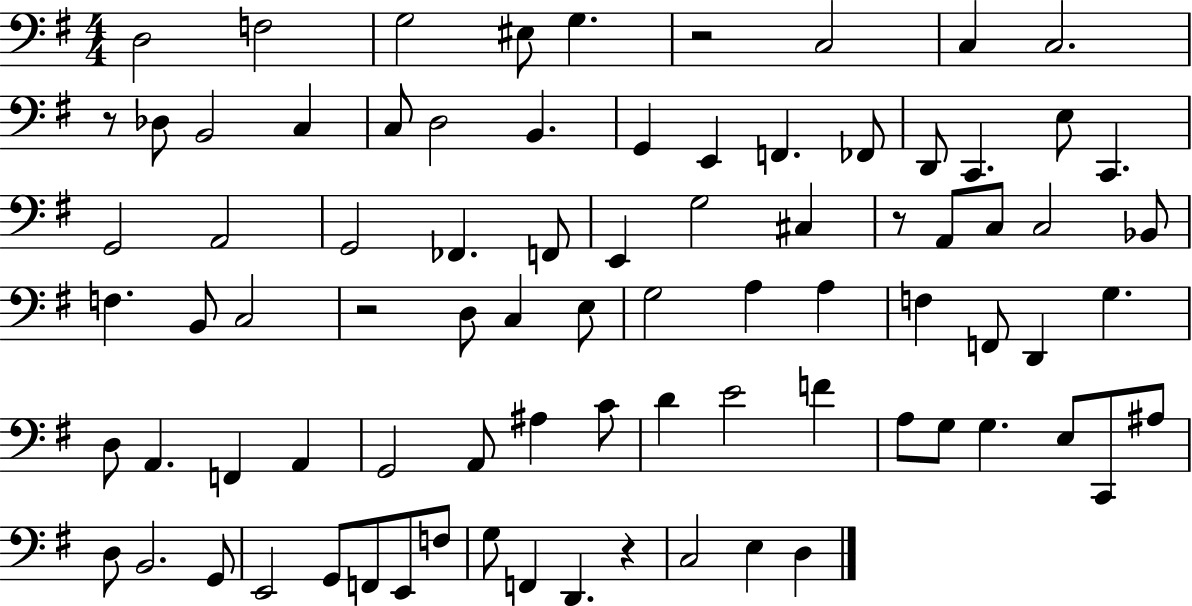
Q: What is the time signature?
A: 4/4